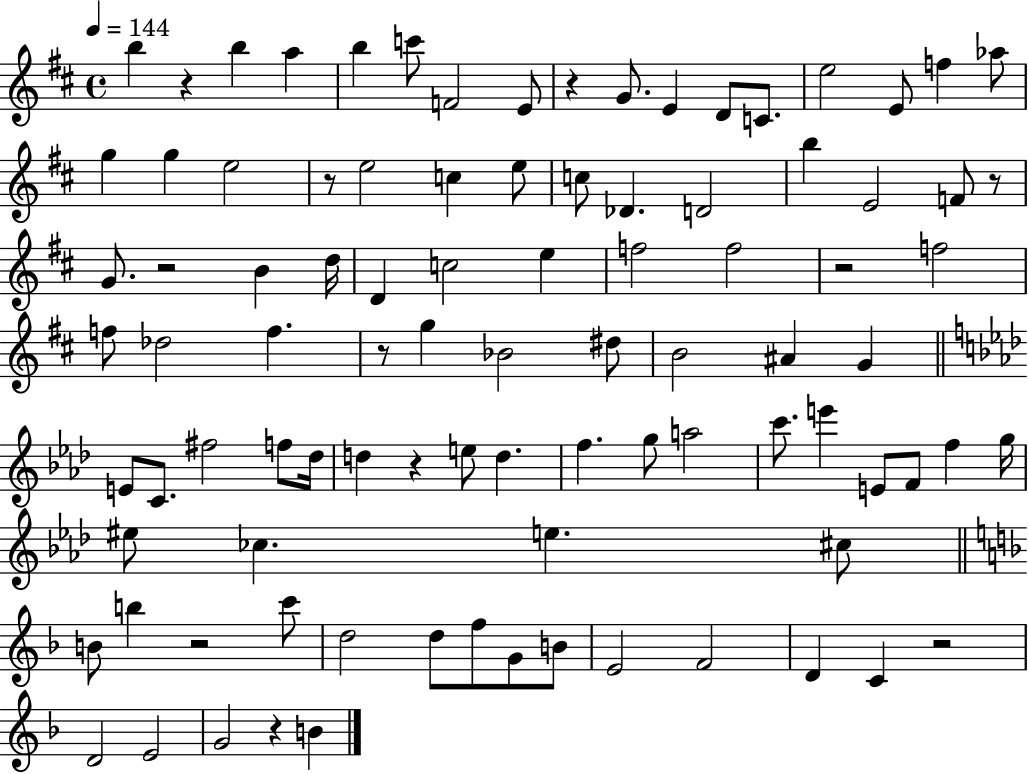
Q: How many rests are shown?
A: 11